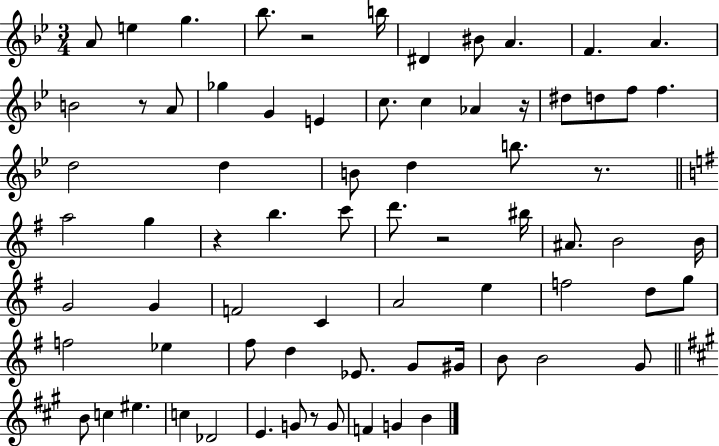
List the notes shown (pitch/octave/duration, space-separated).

A4/e E5/q G5/q. Bb5/e. R/h B5/s D#4/q B#4/e A4/q. F4/q. A4/q. B4/h R/e A4/e Gb5/q G4/q E4/q C5/e. C5/q Ab4/q R/s D#5/e D5/e F5/e F5/q. D5/h D5/q B4/e D5/q B5/e. R/e. A5/h G5/q R/q B5/q. C6/e D6/e. R/h B#5/s A#4/e. B4/h B4/s G4/h G4/q F4/h C4/q A4/h E5/q F5/h D5/e G5/e F5/h Eb5/q F#5/e D5/q Eb4/e. G4/e G#4/s B4/e B4/h G4/e B4/e C5/q E#5/q. C5/q Db4/h E4/q. G4/e R/e G4/e F4/q G4/q B4/q